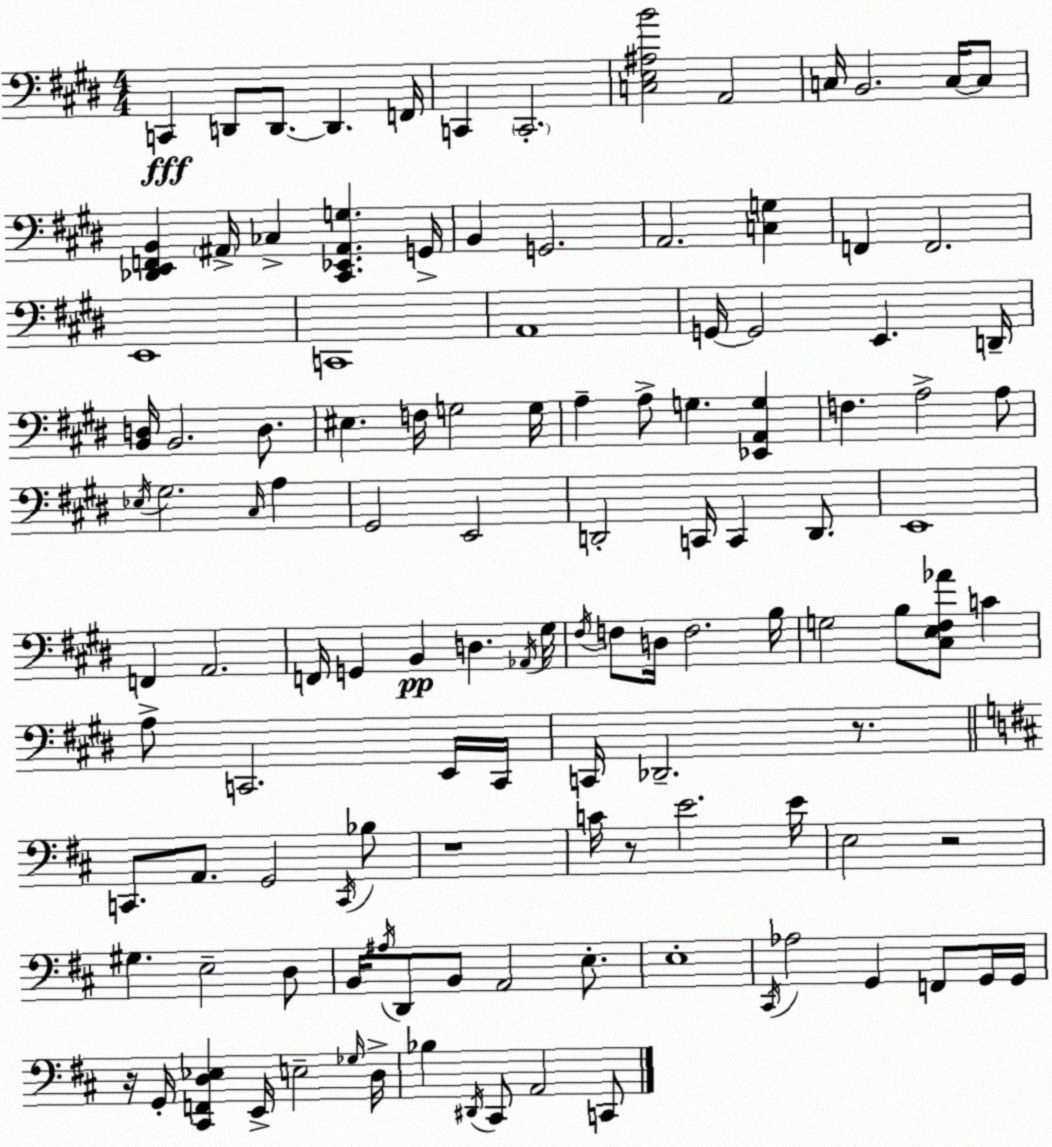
X:1
T:
M:4/4
L:1/8
K:E clef=bass
!fff!=C,,2 =D,, =D,,3/2- =D,,3 =F,,/2 | =C,,2 .=C,,6 | [=C,E,^A,B]4 =A,,4 | =C,/2 B,,6 =C,/2- =C, |
[_D,,E,,=F,,B,,]2 !accent!^A,,/2 !accent!_C,2 [^C,,_E,,^A,,=G,]3 !accent!=G,,/2 | B,,2 =G,,6 | A,,6 [=C,=G,]2 | =F,,2 =F,,6 |
E,,8 | =C,,8 | A,,8 | =G,,/2- =G,,4 E,,3 !tenuto!=D,,/2 |
[B,,=D,]/2 B,,6 =D,3/2 | ^E,3 =F,/2 =G,4 =G,/2 | !tenuto!A,2 !accent!A, =G,3 [_E,,A,,=G,]2 | =F,3 !accent!A,4 A, |
{/_E,/2} G,6 {C,/2} A,2 | G,,4 E,,4 | .=D,,4 =C,,/2 =C,,2 =D,,3/2 | E,,8 |
=F,,2 A,,6 | =F,,/2 =G,,2 !pp!B,,2 =D,3 {/_A,,/2} ^G,/2 | {/F,/2} =F, =D,/2 =F,6 B,/2 | =G,4 B, [C,E,F,_A] =C2 |
!accent!A, =C,,6 E,,/2 =C,,/2 | =C,,/2 !tenuto!_D,,6 z3/2 ||
K:D clef=bass
=C,,3/2 A,,3/2 G,,4 {/=C,,/2} _B, | z8 | =C/2 z E6 E/2 | E,4 z4 |
^G,3 !tenuto!E,4 D, | B,,/2 {/^A,/2} D,, B,, =A,,4 .E,3/2 | .E,8 | {/C,,/2} _A,4 G,,2 =F,, G,,/2 G,,/2 |
z/2 .G,,/2 [C,,=F,,D,_E,]2 !accent!=E,,/2 !tenuto!=E,4 {_G,/2} !accent!D,/2 | _B,2 {/^D,,/2} C,, A,,4 =C,, |]